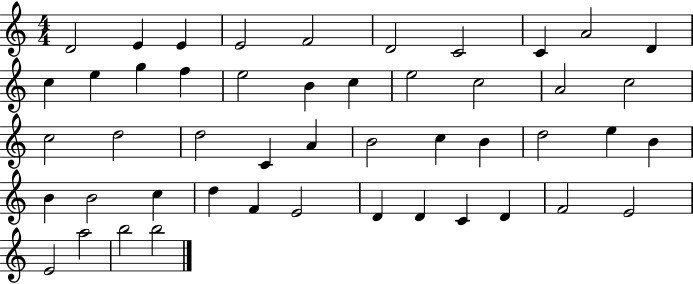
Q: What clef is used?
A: treble